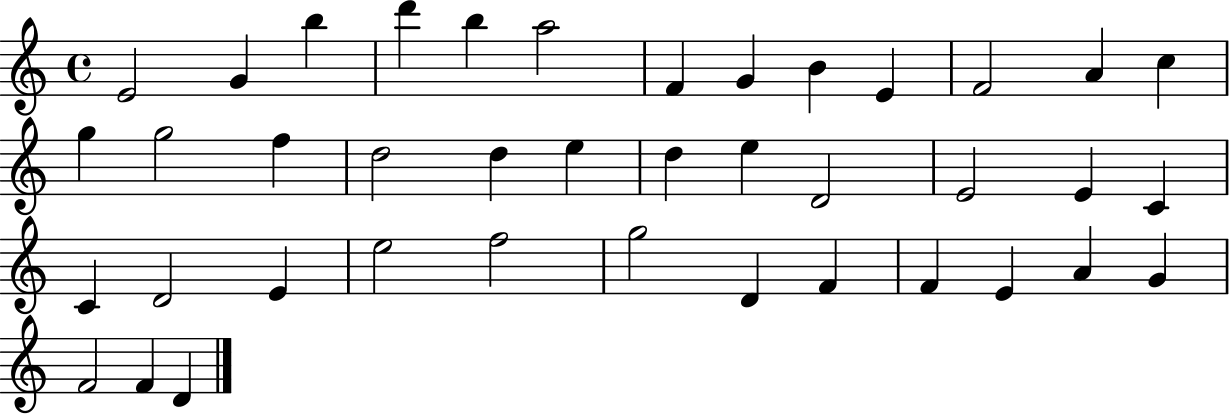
X:1
T:
M:C
L:1/8
K:C
E4 G2 b2 | d'2 b2 a4 | F2 G2 B2 E2 | F4 A2 c2 |
g2 g4 f2 | d4 d2 e2 | d2 e2 D4 | E4 E2 C2 |
C2 D4 E2 | e4 f4 | g4 D2 F2 | F2 E2 A2 G2 |
F4 F2 D2 |]